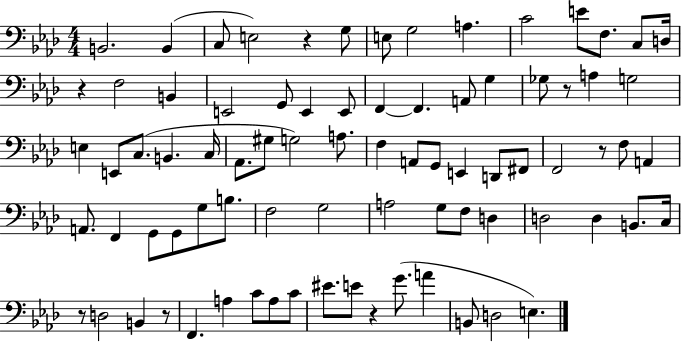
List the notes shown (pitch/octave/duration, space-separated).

B2/h. B2/q C3/e E3/h R/q G3/e E3/e G3/h A3/q. C4/h E4/e F3/e. C3/e D3/s R/q F3/h B2/q E2/h G2/e E2/q E2/e F2/q F2/q. A2/e G3/q Gb3/e R/e A3/q G3/h E3/q E2/e C3/e. B2/q. C3/s Ab2/e. G#3/e G3/h A3/e. F3/q A2/e G2/e E2/q D2/e F#2/e F2/h R/e F3/e A2/q A2/e. F2/q G2/e G2/e G3/e B3/e. F3/h G3/h A3/h G3/e F3/e D3/q D3/h D3/q B2/e. C3/s R/e D3/h B2/q R/e F2/q. A3/q C4/e A3/e C4/e E#4/e. E4/e R/q G4/e. A4/q B2/e D3/h E3/q.